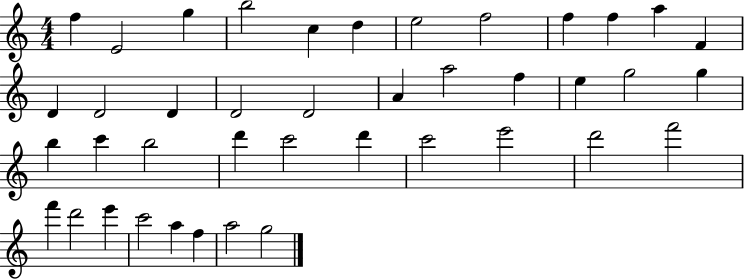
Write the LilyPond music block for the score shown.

{
  \clef treble
  \numericTimeSignature
  \time 4/4
  \key c \major
  f''4 e'2 g''4 | b''2 c''4 d''4 | e''2 f''2 | f''4 f''4 a''4 f'4 | \break d'4 d'2 d'4 | d'2 d'2 | a'4 a''2 f''4 | e''4 g''2 g''4 | \break b''4 c'''4 b''2 | d'''4 c'''2 d'''4 | c'''2 e'''2 | d'''2 f'''2 | \break f'''4 d'''2 e'''4 | c'''2 a''4 f''4 | a''2 g''2 | \bar "|."
}